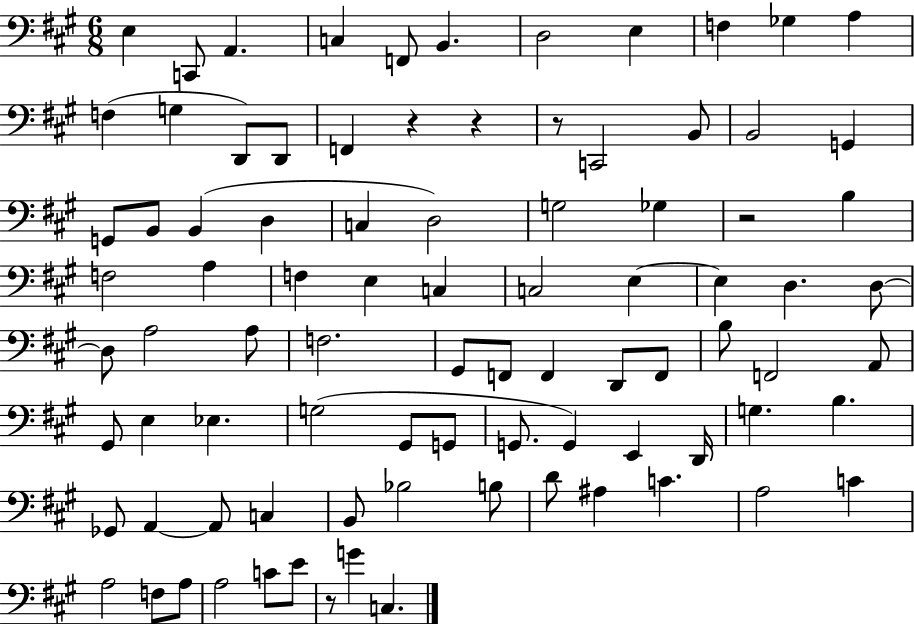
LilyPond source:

{
  \clef bass
  \numericTimeSignature
  \time 6/8
  \key a \major
  e4 c,8 a,4. | c4 f,8 b,4. | d2 e4 | f4 ges4 a4 | \break f4( g4 d,8) d,8 | f,4 r4 r4 | r8 c,2 b,8 | b,2 g,4 | \break g,8 b,8 b,4( d4 | c4 d2) | g2 ges4 | r2 b4 | \break f2 a4 | f4 e4 c4 | c2 e4~ | e4 d4. d8~ | \break d8 a2 a8 | f2. | gis,8 f,8 f,4 d,8 f,8 | b8 f,2 a,8 | \break gis,8 e4 ees4. | g2( gis,8 g,8 | g,8. g,4) e,4 d,16 | g4. b4. | \break ges,8 a,4~ a,8 c4 | b,8 bes2 b8 | d'8 ais4 c'4. | a2 c'4 | \break a2 f8 a8 | a2 c'8 e'8 | r8 g'4 c4. | \bar "|."
}